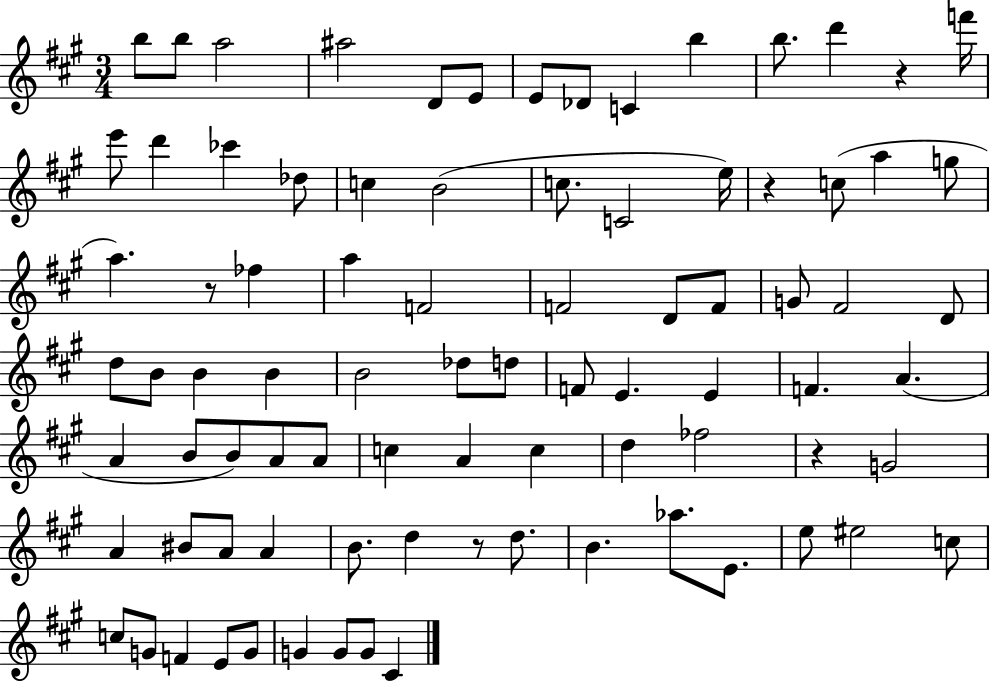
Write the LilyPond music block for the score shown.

{
  \clef treble
  \numericTimeSignature
  \time 3/4
  \key a \major
  b''8 b''8 a''2 | ais''2 d'8 e'8 | e'8 des'8 c'4 b''4 | b''8. d'''4 r4 f'''16 | \break e'''8 d'''4 ces'''4 des''8 | c''4 b'2( | c''8. c'2 e''16) | r4 c''8( a''4 g''8 | \break a''4.) r8 fes''4 | a''4 f'2 | f'2 d'8 f'8 | g'8 fis'2 d'8 | \break d''8 b'8 b'4 b'4 | b'2 des''8 d''8 | f'8 e'4. e'4 | f'4. a'4.( | \break a'4 b'8 b'8) a'8 a'8 | c''4 a'4 c''4 | d''4 fes''2 | r4 g'2 | \break a'4 bis'8 a'8 a'4 | b'8. d''4 r8 d''8. | b'4. aes''8. e'8. | e''8 eis''2 c''8 | \break c''8 g'8 f'4 e'8 g'8 | g'4 g'8 g'8 cis'4 | \bar "|."
}